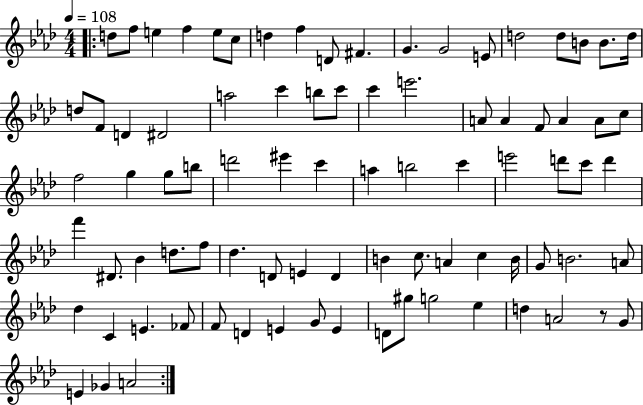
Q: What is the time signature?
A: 4/4